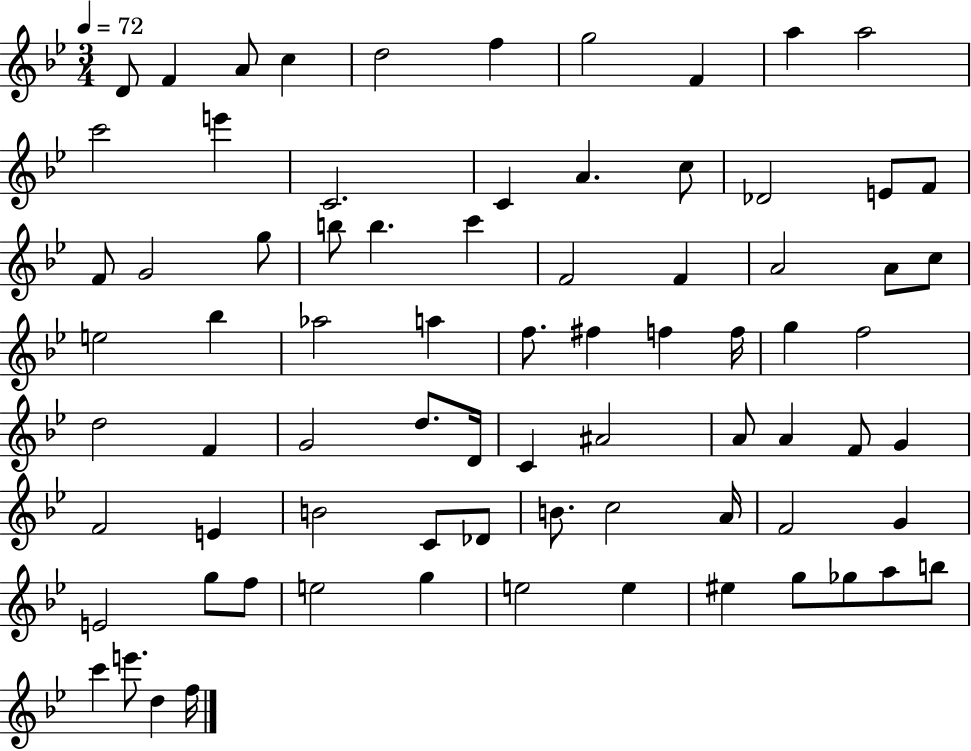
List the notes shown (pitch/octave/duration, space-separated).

D4/e F4/q A4/e C5/q D5/h F5/q G5/h F4/q A5/q A5/h C6/h E6/q C4/h. C4/q A4/q. C5/e Db4/h E4/e F4/e F4/e G4/h G5/e B5/e B5/q. C6/q F4/h F4/q A4/h A4/e C5/e E5/h Bb5/q Ab5/h A5/q F5/e. F#5/q F5/q F5/s G5/q F5/h D5/h F4/q G4/h D5/e. D4/s C4/q A#4/h A4/e A4/q F4/e G4/q F4/h E4/q B4/h C4/e Db4/e B4/e. C5/h A4/s F4/h G4/q E4/h G5/e F5/e E5/h G5/q E5/h E5/q E#5/q G5/e Gb5/e A5/e B5/e C6/q E6/e. D5/q F5/s